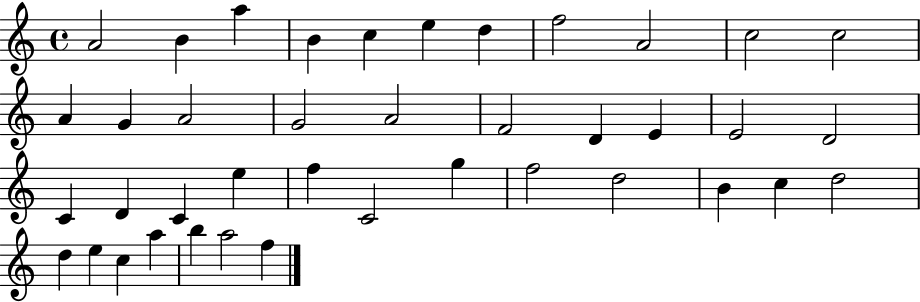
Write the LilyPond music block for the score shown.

{
  \clef treble
  \time 4/4
  \defaultTimeSignature
  \key c \major
  a'2 b'4 a''4 | b'4 c''4 e''4 d''4 | f''2 a'2 | c''2 c''2 | \break a'4 g'4 a'2 | g'2 a'2 | f'2 d'4 e'4 | e'2 d'2 | \break c'4 d'4 c'4 e''4 | f''4 c'2 g''4 | f''2 d''2 | b'4 c''4 d''2 | \break d''4 e''4 c''4 a''4 | b''4 a''2 f''4 | \bar "|."
}